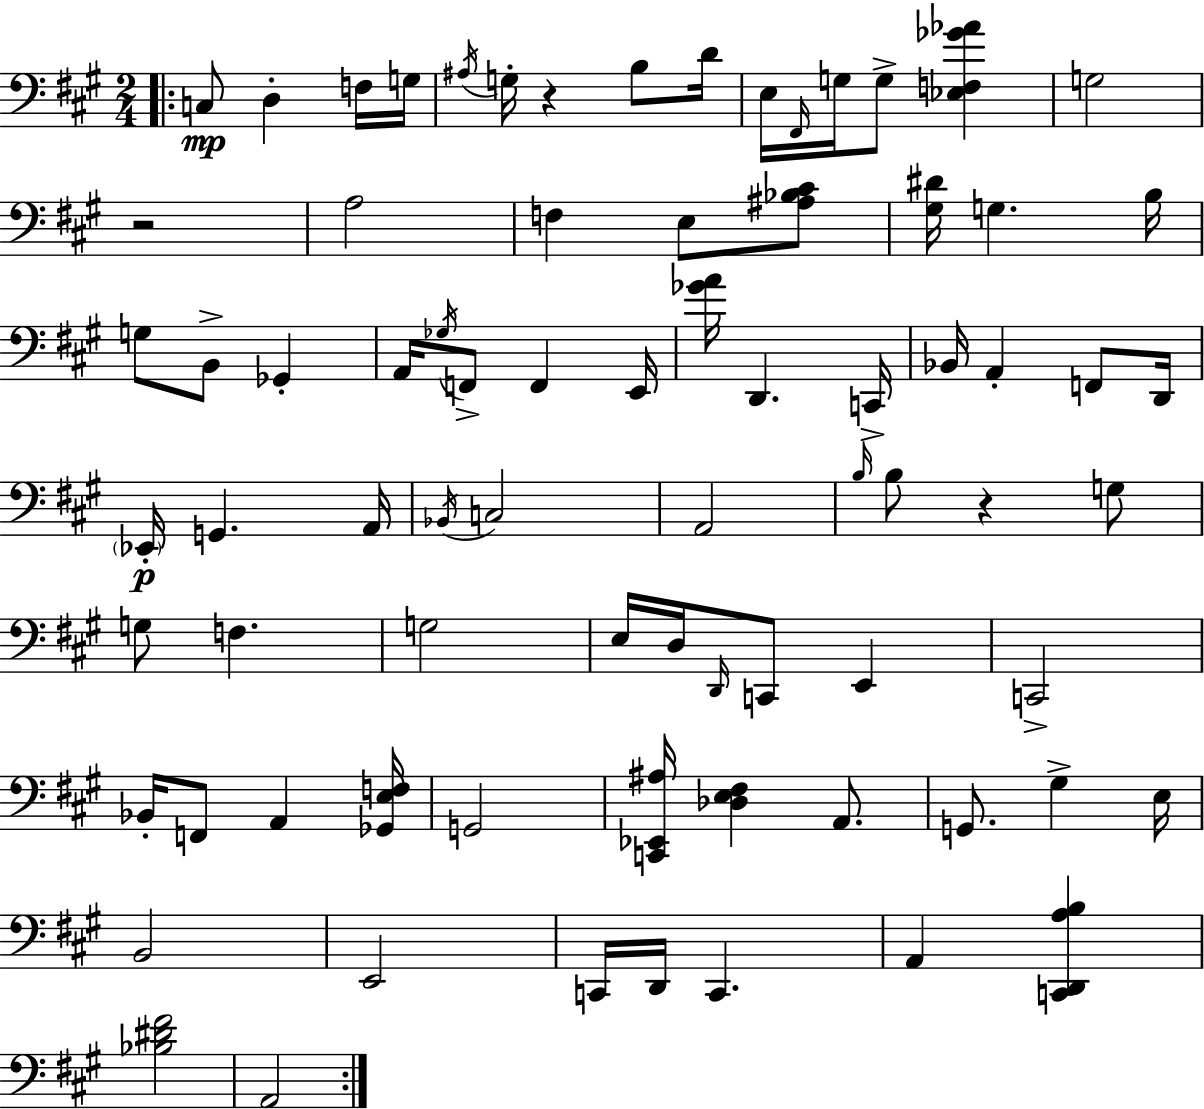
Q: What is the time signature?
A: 2/4